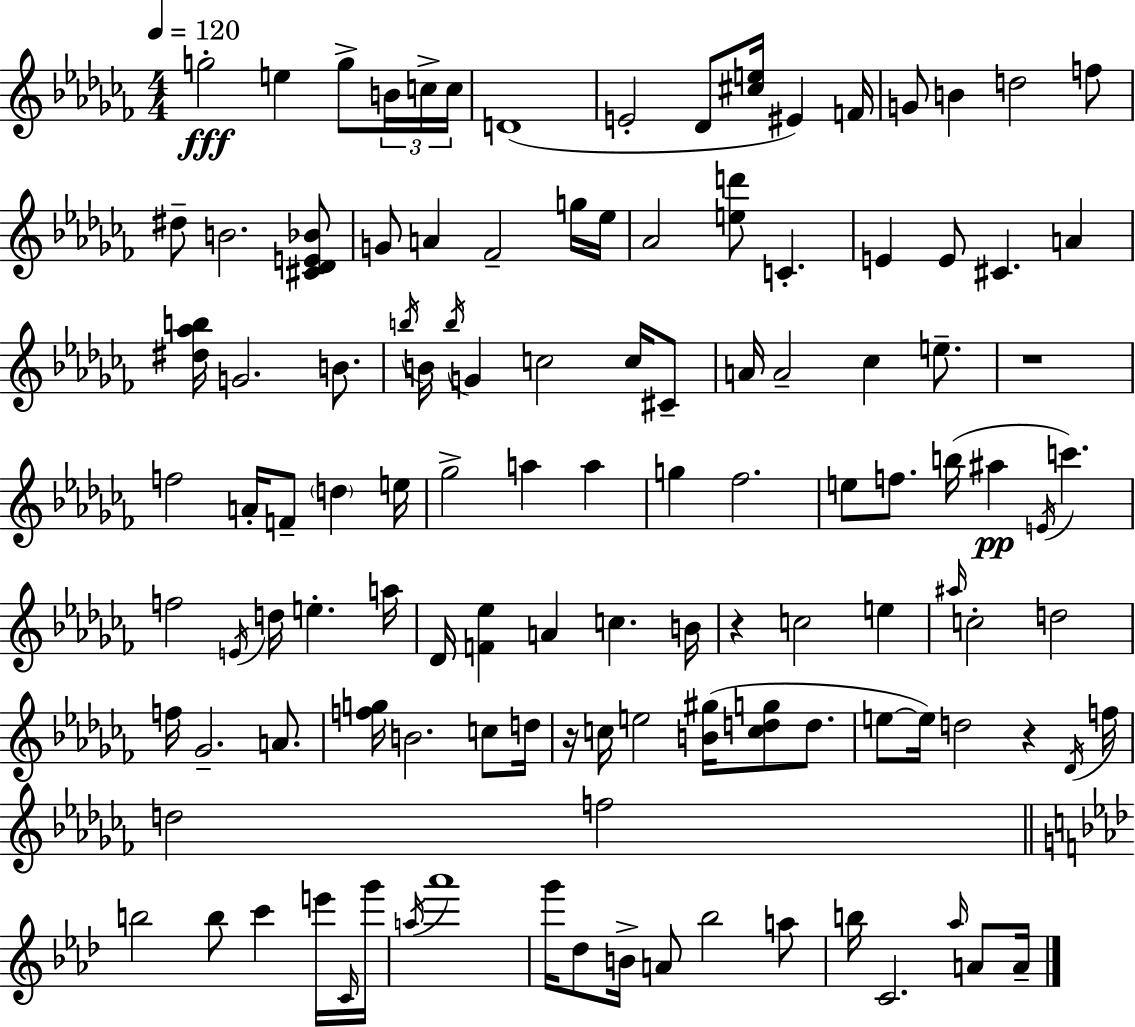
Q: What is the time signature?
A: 4/4